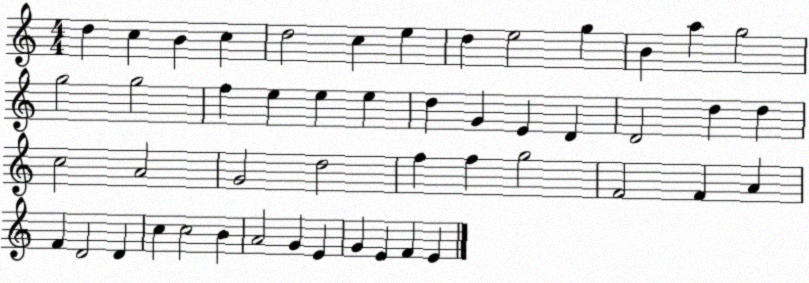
X:1
T:
M:4/4
L:1/8
K:C
d2 c2 B2 c2 | d4 c2 e2 | d2 e4 g2 | B2 a2 g4 |
g4 g4 | f2 e2 e2 e2 | d2 G2 E2 D2 | D4 d2 d2 |
c4 A4 | G4 d4 | f2 f2 g4 | F4 F2 A2 |
F2 D4 D2 | c2 c4 B2 | A4 G2 E2 | G2 E2 F2 E2 |]